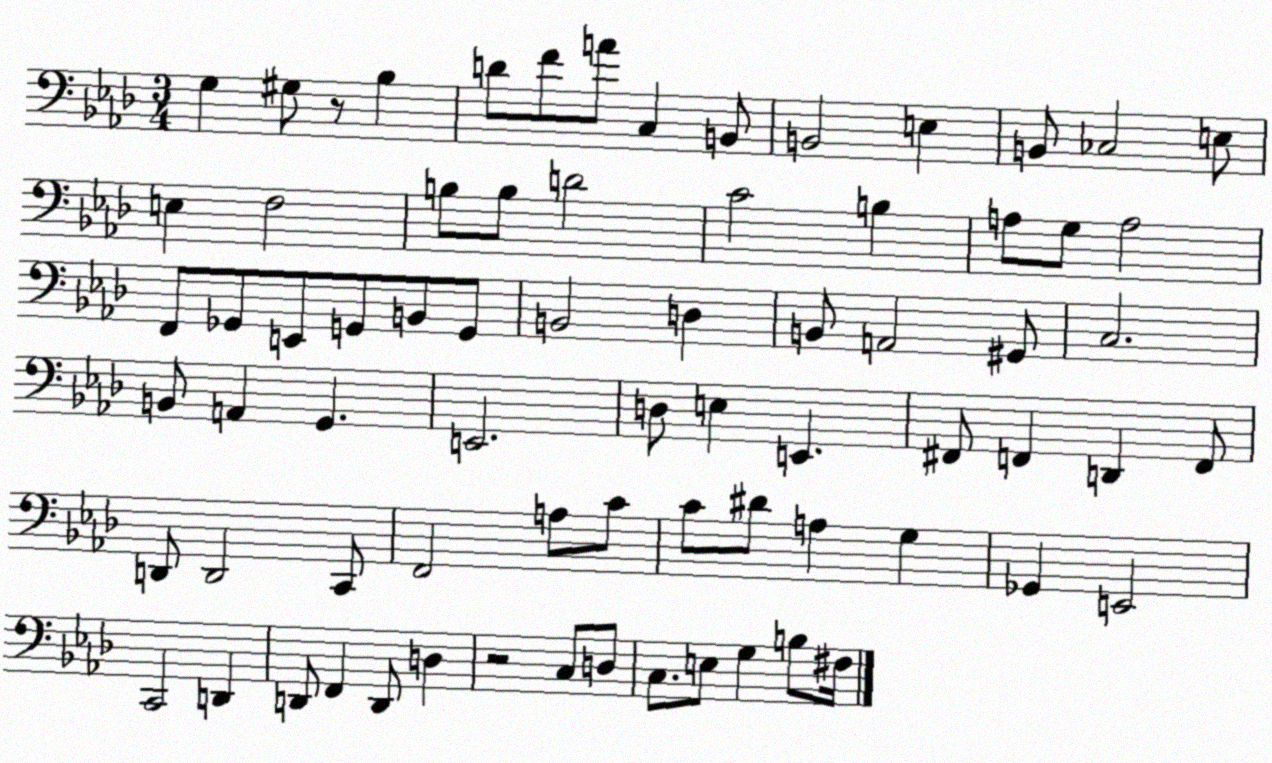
X:1
T:
M:3/4
L:1/8
K:Ab clef=bass
G,2 ^G, z B,2 | =D F =A C,2 =B,, | =B,,4 =E,2 | =B,, _C,4 =E, |
=E,2 F,4 | =B, =B, =D4 | C4 =B,2 | =A, G, =A,4 |
F,, _G,, =E,, =G,, =B,, =G,, | =B,,4 =D,2 | =B,, =A,,4 ^G,, | C,6 |
=B,, =A,,2 G,,3 | =E,,6 | =D, =E,2 =E,,3 | ^F,, =F,,2 =D,,2 =F,, |
=D,, =D,,4 C,, | F,,4 =A, C | C ^D =A,2 G,2 | _G,,2 =E,,4 |
C,,4 =D,,2 | =D,, F,,2 =D,, =D,2 | z4 C, =D, | C,3/2 =E, G,2 =B, ^F,/2 |]